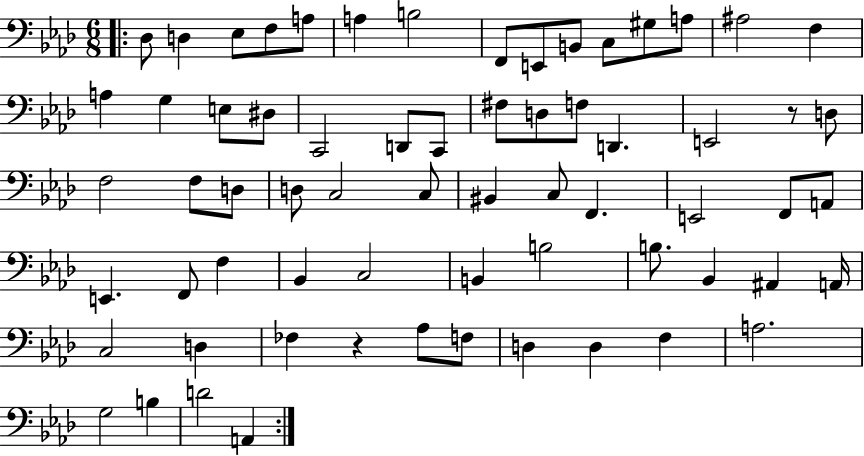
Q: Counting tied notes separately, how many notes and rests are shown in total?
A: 66